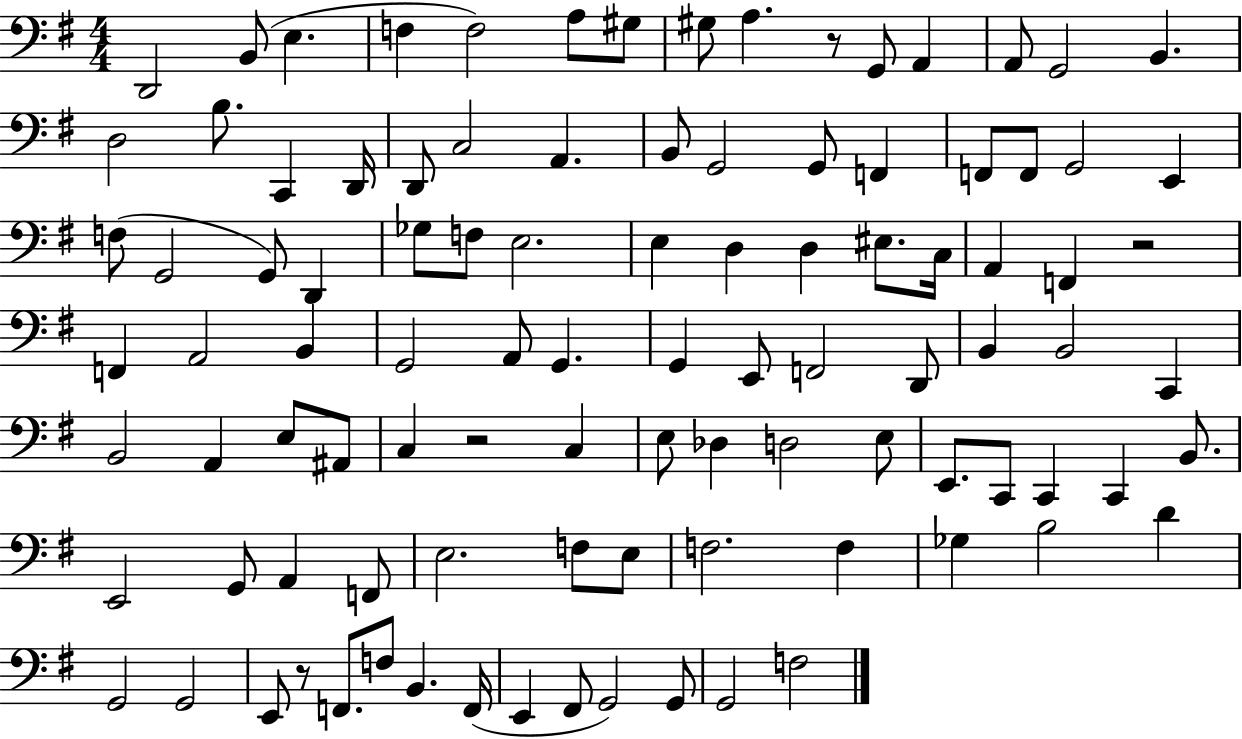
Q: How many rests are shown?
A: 4